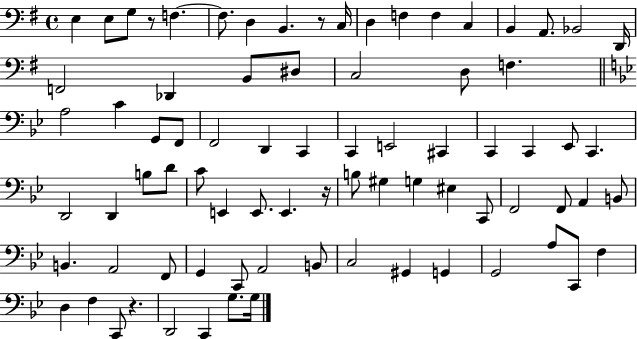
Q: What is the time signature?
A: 4/4